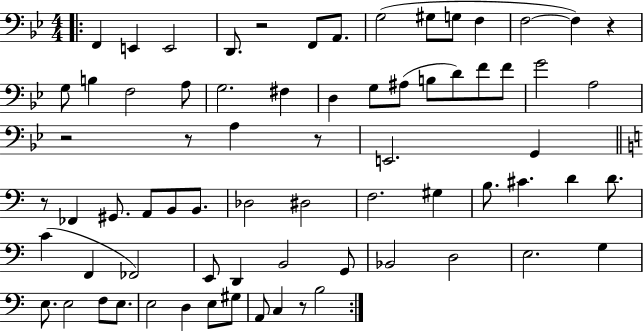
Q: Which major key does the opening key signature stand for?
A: Bb major